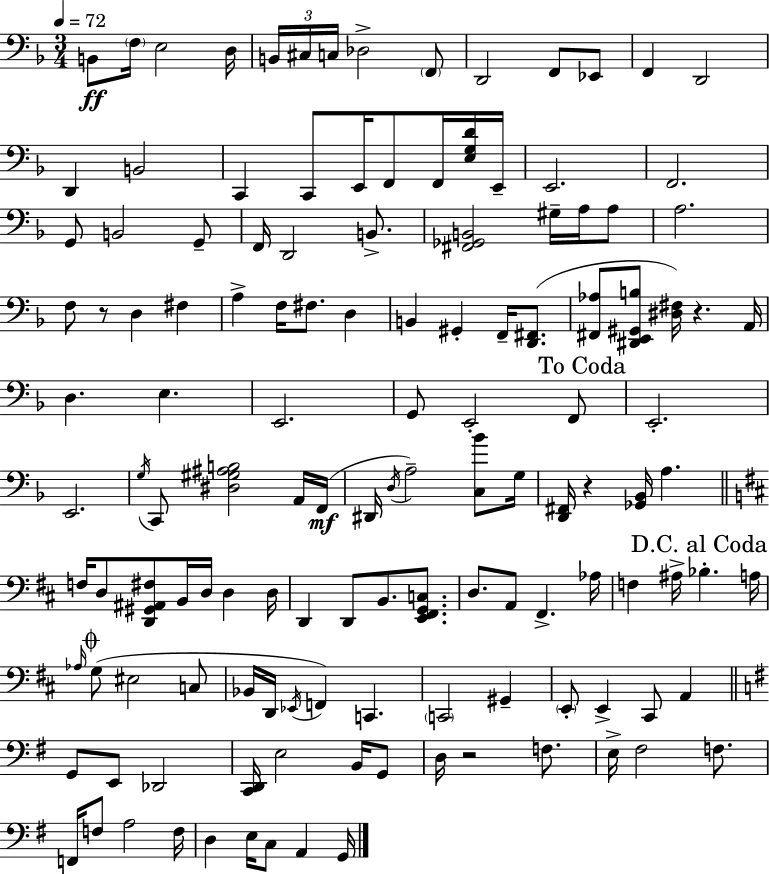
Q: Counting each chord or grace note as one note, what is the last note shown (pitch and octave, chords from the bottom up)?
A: G2